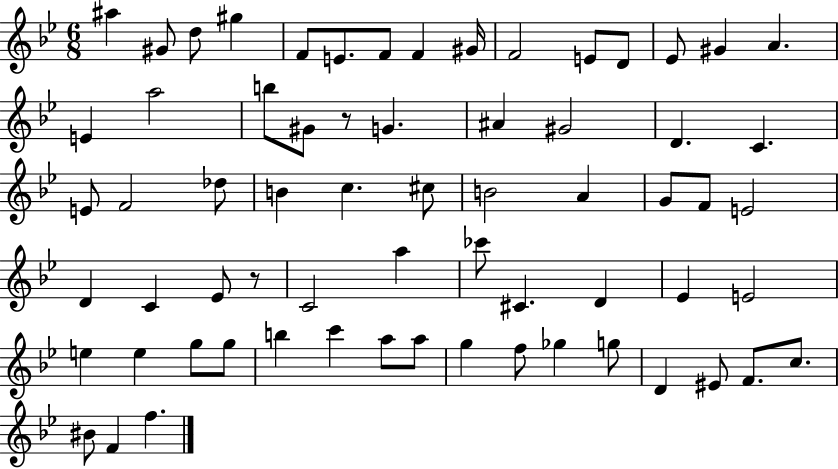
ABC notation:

X:1
T:
M:6/8
L:1/8
K:Bb
^a2 ^G d ^g2 | F =E3/2 F F2 ^G/2 | F4 =E D | E ^G2 A3 |
=E2 a4 | =b ^G z =G3 | ^A2 ^G4 | D3 C3 |
=E F4 _d | =B2 c3 ^c | =B4 A2 | G F =E4 |
D2 C2 E z | C4 a2 | _c' ^C3 D2 | E2 =E4 |
=e2 =e2 g g | =b2 c'2 a a | g2 f _g2 =g | D2 ^E F3/2 c3/2 |
^B F2 f3 |]